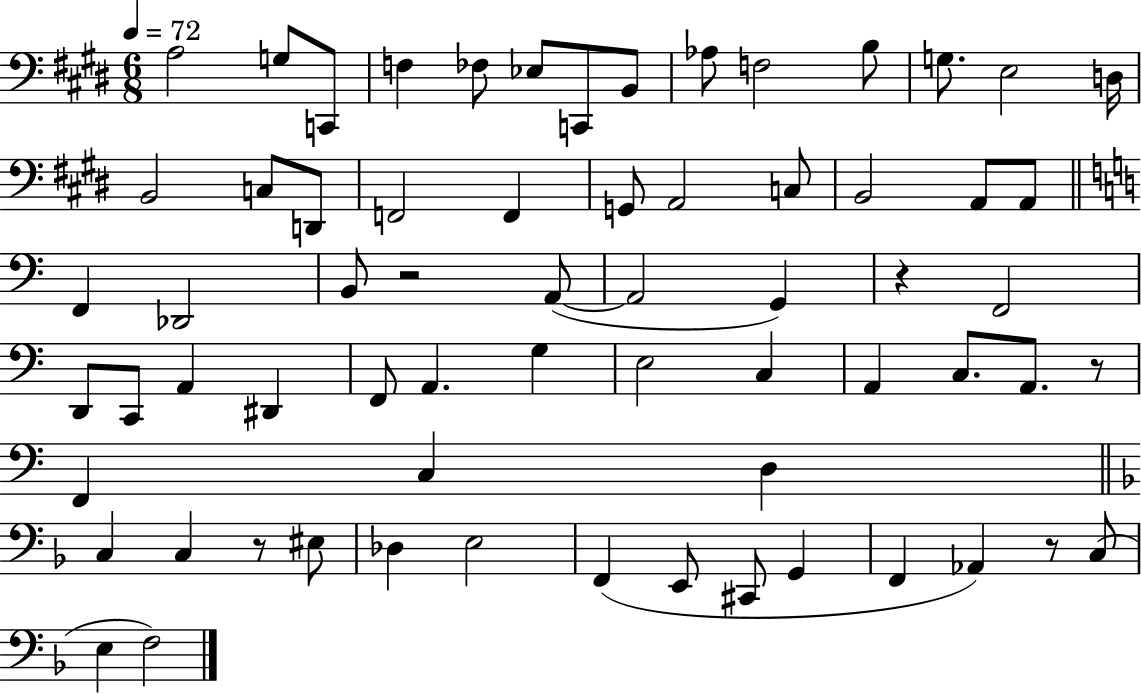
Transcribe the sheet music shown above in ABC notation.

X:1
T:
M:6/8
L:1/8
Q:1/4=72
K:E clef=bass
A,4 =G, =C,, | =F,2 _F, _E, =C,, B,, | _A, =F,4 B, | =G,3/2 E,4 =D,/2 |
B,,4 =C, =D,, | =F,,4 =F,,2 | =G,, A,,4 =C, | B,,4 A,, A,, ||
K:C clef=bass
F,,2 _D,,4 | B,, z4 (A,,- | A,,4 G,,2) | z2 F,,4 |
D,, C,, A,,2 ^D,,2 | F,, A,,3 G,2 | E,4 C,2 | A,,2 C,3/2 A,,3/2 z |
F,,2 C,2 D,2 ||
K:F clef=bass
C,2 C,2 z ^E, | _D,2 E,4 | (F,,2 E,, ^C,, G,,2 | F,,2 _A,,2) z (C, |
E,2 F,4) |]